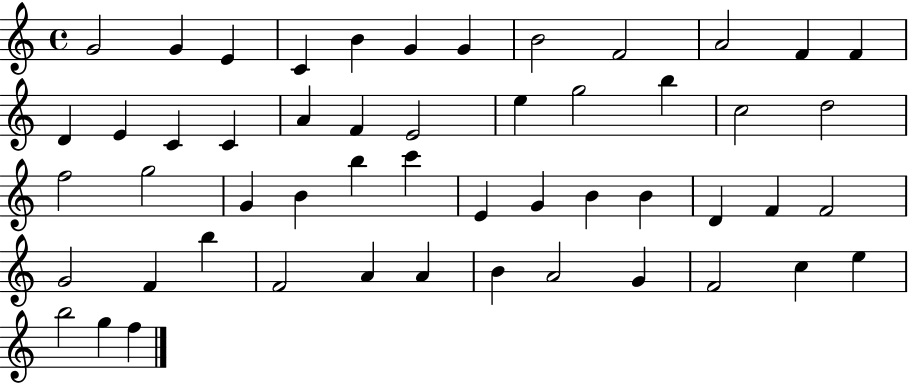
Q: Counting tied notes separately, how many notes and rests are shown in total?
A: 52